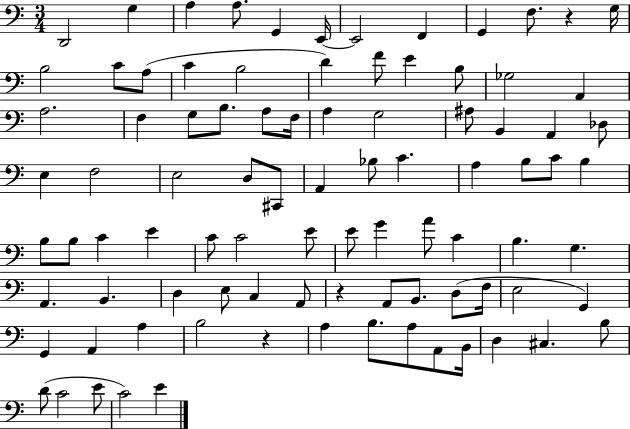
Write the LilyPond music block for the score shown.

{
  \clef bass
  \numericTimeSignature
  \time 3/4
  \key c \major
  d,2 g4 | a4 a8. g,4 e,16~ | e,2 f,4 | g,4 f8. r4 g16 | \break b2 c'8 a8( | c'4 b2 | d'4) f'8 e'4 b8 | ges2 a,4 | \break a2. | f4 g8 b8. a8 f16 | a4 g2 | ais8 b,4 a,4 des8 | \break e4 f2 | e2 d8 cis,8 | a,4 bes8 c'4. | a4 b8 c'8 b4 | \break b8 b8 c'4 e'4 | c'8 c'2 e'8 | e'8 g'4 a'8 c'4 | b4. g4. | \break a,4. b,4. | d4 e8 c4 a,8 | r4 a,8 b,8. d8( f16 | e2 g,4) | \break g,4 a,4 a4 | b2 r4 | a4 b8. a8 a,8 b,16 | d4 cis4. b8 | \break d'8( c'2 e'8 | c'2) e'4 | \bar "|."
}